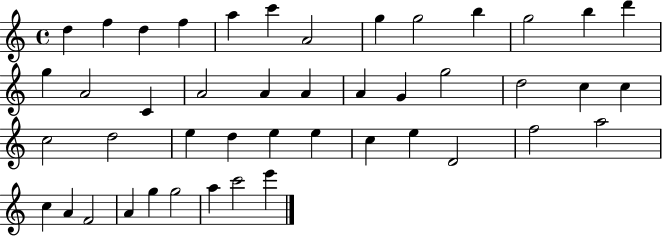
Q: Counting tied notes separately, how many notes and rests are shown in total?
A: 45